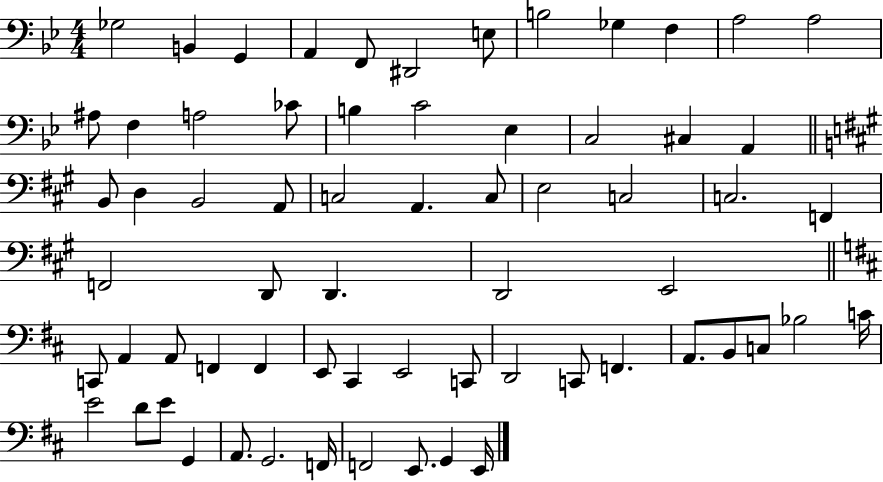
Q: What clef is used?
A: bass